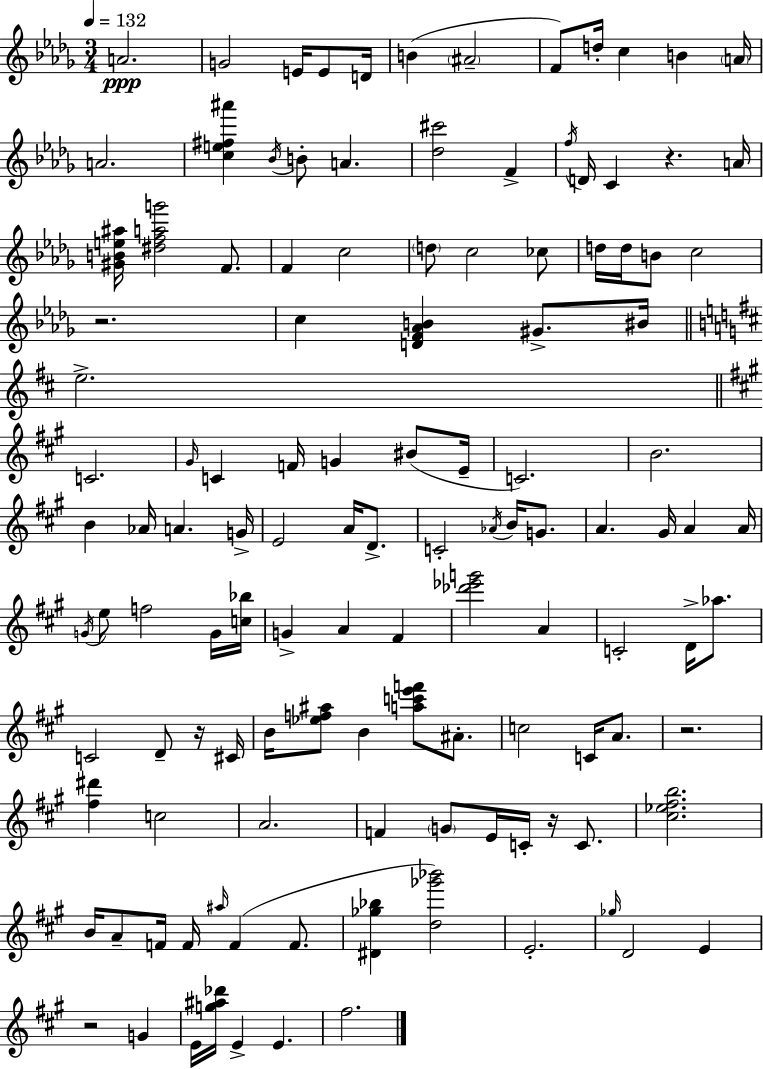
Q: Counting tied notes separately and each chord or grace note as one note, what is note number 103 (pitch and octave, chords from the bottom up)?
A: F4